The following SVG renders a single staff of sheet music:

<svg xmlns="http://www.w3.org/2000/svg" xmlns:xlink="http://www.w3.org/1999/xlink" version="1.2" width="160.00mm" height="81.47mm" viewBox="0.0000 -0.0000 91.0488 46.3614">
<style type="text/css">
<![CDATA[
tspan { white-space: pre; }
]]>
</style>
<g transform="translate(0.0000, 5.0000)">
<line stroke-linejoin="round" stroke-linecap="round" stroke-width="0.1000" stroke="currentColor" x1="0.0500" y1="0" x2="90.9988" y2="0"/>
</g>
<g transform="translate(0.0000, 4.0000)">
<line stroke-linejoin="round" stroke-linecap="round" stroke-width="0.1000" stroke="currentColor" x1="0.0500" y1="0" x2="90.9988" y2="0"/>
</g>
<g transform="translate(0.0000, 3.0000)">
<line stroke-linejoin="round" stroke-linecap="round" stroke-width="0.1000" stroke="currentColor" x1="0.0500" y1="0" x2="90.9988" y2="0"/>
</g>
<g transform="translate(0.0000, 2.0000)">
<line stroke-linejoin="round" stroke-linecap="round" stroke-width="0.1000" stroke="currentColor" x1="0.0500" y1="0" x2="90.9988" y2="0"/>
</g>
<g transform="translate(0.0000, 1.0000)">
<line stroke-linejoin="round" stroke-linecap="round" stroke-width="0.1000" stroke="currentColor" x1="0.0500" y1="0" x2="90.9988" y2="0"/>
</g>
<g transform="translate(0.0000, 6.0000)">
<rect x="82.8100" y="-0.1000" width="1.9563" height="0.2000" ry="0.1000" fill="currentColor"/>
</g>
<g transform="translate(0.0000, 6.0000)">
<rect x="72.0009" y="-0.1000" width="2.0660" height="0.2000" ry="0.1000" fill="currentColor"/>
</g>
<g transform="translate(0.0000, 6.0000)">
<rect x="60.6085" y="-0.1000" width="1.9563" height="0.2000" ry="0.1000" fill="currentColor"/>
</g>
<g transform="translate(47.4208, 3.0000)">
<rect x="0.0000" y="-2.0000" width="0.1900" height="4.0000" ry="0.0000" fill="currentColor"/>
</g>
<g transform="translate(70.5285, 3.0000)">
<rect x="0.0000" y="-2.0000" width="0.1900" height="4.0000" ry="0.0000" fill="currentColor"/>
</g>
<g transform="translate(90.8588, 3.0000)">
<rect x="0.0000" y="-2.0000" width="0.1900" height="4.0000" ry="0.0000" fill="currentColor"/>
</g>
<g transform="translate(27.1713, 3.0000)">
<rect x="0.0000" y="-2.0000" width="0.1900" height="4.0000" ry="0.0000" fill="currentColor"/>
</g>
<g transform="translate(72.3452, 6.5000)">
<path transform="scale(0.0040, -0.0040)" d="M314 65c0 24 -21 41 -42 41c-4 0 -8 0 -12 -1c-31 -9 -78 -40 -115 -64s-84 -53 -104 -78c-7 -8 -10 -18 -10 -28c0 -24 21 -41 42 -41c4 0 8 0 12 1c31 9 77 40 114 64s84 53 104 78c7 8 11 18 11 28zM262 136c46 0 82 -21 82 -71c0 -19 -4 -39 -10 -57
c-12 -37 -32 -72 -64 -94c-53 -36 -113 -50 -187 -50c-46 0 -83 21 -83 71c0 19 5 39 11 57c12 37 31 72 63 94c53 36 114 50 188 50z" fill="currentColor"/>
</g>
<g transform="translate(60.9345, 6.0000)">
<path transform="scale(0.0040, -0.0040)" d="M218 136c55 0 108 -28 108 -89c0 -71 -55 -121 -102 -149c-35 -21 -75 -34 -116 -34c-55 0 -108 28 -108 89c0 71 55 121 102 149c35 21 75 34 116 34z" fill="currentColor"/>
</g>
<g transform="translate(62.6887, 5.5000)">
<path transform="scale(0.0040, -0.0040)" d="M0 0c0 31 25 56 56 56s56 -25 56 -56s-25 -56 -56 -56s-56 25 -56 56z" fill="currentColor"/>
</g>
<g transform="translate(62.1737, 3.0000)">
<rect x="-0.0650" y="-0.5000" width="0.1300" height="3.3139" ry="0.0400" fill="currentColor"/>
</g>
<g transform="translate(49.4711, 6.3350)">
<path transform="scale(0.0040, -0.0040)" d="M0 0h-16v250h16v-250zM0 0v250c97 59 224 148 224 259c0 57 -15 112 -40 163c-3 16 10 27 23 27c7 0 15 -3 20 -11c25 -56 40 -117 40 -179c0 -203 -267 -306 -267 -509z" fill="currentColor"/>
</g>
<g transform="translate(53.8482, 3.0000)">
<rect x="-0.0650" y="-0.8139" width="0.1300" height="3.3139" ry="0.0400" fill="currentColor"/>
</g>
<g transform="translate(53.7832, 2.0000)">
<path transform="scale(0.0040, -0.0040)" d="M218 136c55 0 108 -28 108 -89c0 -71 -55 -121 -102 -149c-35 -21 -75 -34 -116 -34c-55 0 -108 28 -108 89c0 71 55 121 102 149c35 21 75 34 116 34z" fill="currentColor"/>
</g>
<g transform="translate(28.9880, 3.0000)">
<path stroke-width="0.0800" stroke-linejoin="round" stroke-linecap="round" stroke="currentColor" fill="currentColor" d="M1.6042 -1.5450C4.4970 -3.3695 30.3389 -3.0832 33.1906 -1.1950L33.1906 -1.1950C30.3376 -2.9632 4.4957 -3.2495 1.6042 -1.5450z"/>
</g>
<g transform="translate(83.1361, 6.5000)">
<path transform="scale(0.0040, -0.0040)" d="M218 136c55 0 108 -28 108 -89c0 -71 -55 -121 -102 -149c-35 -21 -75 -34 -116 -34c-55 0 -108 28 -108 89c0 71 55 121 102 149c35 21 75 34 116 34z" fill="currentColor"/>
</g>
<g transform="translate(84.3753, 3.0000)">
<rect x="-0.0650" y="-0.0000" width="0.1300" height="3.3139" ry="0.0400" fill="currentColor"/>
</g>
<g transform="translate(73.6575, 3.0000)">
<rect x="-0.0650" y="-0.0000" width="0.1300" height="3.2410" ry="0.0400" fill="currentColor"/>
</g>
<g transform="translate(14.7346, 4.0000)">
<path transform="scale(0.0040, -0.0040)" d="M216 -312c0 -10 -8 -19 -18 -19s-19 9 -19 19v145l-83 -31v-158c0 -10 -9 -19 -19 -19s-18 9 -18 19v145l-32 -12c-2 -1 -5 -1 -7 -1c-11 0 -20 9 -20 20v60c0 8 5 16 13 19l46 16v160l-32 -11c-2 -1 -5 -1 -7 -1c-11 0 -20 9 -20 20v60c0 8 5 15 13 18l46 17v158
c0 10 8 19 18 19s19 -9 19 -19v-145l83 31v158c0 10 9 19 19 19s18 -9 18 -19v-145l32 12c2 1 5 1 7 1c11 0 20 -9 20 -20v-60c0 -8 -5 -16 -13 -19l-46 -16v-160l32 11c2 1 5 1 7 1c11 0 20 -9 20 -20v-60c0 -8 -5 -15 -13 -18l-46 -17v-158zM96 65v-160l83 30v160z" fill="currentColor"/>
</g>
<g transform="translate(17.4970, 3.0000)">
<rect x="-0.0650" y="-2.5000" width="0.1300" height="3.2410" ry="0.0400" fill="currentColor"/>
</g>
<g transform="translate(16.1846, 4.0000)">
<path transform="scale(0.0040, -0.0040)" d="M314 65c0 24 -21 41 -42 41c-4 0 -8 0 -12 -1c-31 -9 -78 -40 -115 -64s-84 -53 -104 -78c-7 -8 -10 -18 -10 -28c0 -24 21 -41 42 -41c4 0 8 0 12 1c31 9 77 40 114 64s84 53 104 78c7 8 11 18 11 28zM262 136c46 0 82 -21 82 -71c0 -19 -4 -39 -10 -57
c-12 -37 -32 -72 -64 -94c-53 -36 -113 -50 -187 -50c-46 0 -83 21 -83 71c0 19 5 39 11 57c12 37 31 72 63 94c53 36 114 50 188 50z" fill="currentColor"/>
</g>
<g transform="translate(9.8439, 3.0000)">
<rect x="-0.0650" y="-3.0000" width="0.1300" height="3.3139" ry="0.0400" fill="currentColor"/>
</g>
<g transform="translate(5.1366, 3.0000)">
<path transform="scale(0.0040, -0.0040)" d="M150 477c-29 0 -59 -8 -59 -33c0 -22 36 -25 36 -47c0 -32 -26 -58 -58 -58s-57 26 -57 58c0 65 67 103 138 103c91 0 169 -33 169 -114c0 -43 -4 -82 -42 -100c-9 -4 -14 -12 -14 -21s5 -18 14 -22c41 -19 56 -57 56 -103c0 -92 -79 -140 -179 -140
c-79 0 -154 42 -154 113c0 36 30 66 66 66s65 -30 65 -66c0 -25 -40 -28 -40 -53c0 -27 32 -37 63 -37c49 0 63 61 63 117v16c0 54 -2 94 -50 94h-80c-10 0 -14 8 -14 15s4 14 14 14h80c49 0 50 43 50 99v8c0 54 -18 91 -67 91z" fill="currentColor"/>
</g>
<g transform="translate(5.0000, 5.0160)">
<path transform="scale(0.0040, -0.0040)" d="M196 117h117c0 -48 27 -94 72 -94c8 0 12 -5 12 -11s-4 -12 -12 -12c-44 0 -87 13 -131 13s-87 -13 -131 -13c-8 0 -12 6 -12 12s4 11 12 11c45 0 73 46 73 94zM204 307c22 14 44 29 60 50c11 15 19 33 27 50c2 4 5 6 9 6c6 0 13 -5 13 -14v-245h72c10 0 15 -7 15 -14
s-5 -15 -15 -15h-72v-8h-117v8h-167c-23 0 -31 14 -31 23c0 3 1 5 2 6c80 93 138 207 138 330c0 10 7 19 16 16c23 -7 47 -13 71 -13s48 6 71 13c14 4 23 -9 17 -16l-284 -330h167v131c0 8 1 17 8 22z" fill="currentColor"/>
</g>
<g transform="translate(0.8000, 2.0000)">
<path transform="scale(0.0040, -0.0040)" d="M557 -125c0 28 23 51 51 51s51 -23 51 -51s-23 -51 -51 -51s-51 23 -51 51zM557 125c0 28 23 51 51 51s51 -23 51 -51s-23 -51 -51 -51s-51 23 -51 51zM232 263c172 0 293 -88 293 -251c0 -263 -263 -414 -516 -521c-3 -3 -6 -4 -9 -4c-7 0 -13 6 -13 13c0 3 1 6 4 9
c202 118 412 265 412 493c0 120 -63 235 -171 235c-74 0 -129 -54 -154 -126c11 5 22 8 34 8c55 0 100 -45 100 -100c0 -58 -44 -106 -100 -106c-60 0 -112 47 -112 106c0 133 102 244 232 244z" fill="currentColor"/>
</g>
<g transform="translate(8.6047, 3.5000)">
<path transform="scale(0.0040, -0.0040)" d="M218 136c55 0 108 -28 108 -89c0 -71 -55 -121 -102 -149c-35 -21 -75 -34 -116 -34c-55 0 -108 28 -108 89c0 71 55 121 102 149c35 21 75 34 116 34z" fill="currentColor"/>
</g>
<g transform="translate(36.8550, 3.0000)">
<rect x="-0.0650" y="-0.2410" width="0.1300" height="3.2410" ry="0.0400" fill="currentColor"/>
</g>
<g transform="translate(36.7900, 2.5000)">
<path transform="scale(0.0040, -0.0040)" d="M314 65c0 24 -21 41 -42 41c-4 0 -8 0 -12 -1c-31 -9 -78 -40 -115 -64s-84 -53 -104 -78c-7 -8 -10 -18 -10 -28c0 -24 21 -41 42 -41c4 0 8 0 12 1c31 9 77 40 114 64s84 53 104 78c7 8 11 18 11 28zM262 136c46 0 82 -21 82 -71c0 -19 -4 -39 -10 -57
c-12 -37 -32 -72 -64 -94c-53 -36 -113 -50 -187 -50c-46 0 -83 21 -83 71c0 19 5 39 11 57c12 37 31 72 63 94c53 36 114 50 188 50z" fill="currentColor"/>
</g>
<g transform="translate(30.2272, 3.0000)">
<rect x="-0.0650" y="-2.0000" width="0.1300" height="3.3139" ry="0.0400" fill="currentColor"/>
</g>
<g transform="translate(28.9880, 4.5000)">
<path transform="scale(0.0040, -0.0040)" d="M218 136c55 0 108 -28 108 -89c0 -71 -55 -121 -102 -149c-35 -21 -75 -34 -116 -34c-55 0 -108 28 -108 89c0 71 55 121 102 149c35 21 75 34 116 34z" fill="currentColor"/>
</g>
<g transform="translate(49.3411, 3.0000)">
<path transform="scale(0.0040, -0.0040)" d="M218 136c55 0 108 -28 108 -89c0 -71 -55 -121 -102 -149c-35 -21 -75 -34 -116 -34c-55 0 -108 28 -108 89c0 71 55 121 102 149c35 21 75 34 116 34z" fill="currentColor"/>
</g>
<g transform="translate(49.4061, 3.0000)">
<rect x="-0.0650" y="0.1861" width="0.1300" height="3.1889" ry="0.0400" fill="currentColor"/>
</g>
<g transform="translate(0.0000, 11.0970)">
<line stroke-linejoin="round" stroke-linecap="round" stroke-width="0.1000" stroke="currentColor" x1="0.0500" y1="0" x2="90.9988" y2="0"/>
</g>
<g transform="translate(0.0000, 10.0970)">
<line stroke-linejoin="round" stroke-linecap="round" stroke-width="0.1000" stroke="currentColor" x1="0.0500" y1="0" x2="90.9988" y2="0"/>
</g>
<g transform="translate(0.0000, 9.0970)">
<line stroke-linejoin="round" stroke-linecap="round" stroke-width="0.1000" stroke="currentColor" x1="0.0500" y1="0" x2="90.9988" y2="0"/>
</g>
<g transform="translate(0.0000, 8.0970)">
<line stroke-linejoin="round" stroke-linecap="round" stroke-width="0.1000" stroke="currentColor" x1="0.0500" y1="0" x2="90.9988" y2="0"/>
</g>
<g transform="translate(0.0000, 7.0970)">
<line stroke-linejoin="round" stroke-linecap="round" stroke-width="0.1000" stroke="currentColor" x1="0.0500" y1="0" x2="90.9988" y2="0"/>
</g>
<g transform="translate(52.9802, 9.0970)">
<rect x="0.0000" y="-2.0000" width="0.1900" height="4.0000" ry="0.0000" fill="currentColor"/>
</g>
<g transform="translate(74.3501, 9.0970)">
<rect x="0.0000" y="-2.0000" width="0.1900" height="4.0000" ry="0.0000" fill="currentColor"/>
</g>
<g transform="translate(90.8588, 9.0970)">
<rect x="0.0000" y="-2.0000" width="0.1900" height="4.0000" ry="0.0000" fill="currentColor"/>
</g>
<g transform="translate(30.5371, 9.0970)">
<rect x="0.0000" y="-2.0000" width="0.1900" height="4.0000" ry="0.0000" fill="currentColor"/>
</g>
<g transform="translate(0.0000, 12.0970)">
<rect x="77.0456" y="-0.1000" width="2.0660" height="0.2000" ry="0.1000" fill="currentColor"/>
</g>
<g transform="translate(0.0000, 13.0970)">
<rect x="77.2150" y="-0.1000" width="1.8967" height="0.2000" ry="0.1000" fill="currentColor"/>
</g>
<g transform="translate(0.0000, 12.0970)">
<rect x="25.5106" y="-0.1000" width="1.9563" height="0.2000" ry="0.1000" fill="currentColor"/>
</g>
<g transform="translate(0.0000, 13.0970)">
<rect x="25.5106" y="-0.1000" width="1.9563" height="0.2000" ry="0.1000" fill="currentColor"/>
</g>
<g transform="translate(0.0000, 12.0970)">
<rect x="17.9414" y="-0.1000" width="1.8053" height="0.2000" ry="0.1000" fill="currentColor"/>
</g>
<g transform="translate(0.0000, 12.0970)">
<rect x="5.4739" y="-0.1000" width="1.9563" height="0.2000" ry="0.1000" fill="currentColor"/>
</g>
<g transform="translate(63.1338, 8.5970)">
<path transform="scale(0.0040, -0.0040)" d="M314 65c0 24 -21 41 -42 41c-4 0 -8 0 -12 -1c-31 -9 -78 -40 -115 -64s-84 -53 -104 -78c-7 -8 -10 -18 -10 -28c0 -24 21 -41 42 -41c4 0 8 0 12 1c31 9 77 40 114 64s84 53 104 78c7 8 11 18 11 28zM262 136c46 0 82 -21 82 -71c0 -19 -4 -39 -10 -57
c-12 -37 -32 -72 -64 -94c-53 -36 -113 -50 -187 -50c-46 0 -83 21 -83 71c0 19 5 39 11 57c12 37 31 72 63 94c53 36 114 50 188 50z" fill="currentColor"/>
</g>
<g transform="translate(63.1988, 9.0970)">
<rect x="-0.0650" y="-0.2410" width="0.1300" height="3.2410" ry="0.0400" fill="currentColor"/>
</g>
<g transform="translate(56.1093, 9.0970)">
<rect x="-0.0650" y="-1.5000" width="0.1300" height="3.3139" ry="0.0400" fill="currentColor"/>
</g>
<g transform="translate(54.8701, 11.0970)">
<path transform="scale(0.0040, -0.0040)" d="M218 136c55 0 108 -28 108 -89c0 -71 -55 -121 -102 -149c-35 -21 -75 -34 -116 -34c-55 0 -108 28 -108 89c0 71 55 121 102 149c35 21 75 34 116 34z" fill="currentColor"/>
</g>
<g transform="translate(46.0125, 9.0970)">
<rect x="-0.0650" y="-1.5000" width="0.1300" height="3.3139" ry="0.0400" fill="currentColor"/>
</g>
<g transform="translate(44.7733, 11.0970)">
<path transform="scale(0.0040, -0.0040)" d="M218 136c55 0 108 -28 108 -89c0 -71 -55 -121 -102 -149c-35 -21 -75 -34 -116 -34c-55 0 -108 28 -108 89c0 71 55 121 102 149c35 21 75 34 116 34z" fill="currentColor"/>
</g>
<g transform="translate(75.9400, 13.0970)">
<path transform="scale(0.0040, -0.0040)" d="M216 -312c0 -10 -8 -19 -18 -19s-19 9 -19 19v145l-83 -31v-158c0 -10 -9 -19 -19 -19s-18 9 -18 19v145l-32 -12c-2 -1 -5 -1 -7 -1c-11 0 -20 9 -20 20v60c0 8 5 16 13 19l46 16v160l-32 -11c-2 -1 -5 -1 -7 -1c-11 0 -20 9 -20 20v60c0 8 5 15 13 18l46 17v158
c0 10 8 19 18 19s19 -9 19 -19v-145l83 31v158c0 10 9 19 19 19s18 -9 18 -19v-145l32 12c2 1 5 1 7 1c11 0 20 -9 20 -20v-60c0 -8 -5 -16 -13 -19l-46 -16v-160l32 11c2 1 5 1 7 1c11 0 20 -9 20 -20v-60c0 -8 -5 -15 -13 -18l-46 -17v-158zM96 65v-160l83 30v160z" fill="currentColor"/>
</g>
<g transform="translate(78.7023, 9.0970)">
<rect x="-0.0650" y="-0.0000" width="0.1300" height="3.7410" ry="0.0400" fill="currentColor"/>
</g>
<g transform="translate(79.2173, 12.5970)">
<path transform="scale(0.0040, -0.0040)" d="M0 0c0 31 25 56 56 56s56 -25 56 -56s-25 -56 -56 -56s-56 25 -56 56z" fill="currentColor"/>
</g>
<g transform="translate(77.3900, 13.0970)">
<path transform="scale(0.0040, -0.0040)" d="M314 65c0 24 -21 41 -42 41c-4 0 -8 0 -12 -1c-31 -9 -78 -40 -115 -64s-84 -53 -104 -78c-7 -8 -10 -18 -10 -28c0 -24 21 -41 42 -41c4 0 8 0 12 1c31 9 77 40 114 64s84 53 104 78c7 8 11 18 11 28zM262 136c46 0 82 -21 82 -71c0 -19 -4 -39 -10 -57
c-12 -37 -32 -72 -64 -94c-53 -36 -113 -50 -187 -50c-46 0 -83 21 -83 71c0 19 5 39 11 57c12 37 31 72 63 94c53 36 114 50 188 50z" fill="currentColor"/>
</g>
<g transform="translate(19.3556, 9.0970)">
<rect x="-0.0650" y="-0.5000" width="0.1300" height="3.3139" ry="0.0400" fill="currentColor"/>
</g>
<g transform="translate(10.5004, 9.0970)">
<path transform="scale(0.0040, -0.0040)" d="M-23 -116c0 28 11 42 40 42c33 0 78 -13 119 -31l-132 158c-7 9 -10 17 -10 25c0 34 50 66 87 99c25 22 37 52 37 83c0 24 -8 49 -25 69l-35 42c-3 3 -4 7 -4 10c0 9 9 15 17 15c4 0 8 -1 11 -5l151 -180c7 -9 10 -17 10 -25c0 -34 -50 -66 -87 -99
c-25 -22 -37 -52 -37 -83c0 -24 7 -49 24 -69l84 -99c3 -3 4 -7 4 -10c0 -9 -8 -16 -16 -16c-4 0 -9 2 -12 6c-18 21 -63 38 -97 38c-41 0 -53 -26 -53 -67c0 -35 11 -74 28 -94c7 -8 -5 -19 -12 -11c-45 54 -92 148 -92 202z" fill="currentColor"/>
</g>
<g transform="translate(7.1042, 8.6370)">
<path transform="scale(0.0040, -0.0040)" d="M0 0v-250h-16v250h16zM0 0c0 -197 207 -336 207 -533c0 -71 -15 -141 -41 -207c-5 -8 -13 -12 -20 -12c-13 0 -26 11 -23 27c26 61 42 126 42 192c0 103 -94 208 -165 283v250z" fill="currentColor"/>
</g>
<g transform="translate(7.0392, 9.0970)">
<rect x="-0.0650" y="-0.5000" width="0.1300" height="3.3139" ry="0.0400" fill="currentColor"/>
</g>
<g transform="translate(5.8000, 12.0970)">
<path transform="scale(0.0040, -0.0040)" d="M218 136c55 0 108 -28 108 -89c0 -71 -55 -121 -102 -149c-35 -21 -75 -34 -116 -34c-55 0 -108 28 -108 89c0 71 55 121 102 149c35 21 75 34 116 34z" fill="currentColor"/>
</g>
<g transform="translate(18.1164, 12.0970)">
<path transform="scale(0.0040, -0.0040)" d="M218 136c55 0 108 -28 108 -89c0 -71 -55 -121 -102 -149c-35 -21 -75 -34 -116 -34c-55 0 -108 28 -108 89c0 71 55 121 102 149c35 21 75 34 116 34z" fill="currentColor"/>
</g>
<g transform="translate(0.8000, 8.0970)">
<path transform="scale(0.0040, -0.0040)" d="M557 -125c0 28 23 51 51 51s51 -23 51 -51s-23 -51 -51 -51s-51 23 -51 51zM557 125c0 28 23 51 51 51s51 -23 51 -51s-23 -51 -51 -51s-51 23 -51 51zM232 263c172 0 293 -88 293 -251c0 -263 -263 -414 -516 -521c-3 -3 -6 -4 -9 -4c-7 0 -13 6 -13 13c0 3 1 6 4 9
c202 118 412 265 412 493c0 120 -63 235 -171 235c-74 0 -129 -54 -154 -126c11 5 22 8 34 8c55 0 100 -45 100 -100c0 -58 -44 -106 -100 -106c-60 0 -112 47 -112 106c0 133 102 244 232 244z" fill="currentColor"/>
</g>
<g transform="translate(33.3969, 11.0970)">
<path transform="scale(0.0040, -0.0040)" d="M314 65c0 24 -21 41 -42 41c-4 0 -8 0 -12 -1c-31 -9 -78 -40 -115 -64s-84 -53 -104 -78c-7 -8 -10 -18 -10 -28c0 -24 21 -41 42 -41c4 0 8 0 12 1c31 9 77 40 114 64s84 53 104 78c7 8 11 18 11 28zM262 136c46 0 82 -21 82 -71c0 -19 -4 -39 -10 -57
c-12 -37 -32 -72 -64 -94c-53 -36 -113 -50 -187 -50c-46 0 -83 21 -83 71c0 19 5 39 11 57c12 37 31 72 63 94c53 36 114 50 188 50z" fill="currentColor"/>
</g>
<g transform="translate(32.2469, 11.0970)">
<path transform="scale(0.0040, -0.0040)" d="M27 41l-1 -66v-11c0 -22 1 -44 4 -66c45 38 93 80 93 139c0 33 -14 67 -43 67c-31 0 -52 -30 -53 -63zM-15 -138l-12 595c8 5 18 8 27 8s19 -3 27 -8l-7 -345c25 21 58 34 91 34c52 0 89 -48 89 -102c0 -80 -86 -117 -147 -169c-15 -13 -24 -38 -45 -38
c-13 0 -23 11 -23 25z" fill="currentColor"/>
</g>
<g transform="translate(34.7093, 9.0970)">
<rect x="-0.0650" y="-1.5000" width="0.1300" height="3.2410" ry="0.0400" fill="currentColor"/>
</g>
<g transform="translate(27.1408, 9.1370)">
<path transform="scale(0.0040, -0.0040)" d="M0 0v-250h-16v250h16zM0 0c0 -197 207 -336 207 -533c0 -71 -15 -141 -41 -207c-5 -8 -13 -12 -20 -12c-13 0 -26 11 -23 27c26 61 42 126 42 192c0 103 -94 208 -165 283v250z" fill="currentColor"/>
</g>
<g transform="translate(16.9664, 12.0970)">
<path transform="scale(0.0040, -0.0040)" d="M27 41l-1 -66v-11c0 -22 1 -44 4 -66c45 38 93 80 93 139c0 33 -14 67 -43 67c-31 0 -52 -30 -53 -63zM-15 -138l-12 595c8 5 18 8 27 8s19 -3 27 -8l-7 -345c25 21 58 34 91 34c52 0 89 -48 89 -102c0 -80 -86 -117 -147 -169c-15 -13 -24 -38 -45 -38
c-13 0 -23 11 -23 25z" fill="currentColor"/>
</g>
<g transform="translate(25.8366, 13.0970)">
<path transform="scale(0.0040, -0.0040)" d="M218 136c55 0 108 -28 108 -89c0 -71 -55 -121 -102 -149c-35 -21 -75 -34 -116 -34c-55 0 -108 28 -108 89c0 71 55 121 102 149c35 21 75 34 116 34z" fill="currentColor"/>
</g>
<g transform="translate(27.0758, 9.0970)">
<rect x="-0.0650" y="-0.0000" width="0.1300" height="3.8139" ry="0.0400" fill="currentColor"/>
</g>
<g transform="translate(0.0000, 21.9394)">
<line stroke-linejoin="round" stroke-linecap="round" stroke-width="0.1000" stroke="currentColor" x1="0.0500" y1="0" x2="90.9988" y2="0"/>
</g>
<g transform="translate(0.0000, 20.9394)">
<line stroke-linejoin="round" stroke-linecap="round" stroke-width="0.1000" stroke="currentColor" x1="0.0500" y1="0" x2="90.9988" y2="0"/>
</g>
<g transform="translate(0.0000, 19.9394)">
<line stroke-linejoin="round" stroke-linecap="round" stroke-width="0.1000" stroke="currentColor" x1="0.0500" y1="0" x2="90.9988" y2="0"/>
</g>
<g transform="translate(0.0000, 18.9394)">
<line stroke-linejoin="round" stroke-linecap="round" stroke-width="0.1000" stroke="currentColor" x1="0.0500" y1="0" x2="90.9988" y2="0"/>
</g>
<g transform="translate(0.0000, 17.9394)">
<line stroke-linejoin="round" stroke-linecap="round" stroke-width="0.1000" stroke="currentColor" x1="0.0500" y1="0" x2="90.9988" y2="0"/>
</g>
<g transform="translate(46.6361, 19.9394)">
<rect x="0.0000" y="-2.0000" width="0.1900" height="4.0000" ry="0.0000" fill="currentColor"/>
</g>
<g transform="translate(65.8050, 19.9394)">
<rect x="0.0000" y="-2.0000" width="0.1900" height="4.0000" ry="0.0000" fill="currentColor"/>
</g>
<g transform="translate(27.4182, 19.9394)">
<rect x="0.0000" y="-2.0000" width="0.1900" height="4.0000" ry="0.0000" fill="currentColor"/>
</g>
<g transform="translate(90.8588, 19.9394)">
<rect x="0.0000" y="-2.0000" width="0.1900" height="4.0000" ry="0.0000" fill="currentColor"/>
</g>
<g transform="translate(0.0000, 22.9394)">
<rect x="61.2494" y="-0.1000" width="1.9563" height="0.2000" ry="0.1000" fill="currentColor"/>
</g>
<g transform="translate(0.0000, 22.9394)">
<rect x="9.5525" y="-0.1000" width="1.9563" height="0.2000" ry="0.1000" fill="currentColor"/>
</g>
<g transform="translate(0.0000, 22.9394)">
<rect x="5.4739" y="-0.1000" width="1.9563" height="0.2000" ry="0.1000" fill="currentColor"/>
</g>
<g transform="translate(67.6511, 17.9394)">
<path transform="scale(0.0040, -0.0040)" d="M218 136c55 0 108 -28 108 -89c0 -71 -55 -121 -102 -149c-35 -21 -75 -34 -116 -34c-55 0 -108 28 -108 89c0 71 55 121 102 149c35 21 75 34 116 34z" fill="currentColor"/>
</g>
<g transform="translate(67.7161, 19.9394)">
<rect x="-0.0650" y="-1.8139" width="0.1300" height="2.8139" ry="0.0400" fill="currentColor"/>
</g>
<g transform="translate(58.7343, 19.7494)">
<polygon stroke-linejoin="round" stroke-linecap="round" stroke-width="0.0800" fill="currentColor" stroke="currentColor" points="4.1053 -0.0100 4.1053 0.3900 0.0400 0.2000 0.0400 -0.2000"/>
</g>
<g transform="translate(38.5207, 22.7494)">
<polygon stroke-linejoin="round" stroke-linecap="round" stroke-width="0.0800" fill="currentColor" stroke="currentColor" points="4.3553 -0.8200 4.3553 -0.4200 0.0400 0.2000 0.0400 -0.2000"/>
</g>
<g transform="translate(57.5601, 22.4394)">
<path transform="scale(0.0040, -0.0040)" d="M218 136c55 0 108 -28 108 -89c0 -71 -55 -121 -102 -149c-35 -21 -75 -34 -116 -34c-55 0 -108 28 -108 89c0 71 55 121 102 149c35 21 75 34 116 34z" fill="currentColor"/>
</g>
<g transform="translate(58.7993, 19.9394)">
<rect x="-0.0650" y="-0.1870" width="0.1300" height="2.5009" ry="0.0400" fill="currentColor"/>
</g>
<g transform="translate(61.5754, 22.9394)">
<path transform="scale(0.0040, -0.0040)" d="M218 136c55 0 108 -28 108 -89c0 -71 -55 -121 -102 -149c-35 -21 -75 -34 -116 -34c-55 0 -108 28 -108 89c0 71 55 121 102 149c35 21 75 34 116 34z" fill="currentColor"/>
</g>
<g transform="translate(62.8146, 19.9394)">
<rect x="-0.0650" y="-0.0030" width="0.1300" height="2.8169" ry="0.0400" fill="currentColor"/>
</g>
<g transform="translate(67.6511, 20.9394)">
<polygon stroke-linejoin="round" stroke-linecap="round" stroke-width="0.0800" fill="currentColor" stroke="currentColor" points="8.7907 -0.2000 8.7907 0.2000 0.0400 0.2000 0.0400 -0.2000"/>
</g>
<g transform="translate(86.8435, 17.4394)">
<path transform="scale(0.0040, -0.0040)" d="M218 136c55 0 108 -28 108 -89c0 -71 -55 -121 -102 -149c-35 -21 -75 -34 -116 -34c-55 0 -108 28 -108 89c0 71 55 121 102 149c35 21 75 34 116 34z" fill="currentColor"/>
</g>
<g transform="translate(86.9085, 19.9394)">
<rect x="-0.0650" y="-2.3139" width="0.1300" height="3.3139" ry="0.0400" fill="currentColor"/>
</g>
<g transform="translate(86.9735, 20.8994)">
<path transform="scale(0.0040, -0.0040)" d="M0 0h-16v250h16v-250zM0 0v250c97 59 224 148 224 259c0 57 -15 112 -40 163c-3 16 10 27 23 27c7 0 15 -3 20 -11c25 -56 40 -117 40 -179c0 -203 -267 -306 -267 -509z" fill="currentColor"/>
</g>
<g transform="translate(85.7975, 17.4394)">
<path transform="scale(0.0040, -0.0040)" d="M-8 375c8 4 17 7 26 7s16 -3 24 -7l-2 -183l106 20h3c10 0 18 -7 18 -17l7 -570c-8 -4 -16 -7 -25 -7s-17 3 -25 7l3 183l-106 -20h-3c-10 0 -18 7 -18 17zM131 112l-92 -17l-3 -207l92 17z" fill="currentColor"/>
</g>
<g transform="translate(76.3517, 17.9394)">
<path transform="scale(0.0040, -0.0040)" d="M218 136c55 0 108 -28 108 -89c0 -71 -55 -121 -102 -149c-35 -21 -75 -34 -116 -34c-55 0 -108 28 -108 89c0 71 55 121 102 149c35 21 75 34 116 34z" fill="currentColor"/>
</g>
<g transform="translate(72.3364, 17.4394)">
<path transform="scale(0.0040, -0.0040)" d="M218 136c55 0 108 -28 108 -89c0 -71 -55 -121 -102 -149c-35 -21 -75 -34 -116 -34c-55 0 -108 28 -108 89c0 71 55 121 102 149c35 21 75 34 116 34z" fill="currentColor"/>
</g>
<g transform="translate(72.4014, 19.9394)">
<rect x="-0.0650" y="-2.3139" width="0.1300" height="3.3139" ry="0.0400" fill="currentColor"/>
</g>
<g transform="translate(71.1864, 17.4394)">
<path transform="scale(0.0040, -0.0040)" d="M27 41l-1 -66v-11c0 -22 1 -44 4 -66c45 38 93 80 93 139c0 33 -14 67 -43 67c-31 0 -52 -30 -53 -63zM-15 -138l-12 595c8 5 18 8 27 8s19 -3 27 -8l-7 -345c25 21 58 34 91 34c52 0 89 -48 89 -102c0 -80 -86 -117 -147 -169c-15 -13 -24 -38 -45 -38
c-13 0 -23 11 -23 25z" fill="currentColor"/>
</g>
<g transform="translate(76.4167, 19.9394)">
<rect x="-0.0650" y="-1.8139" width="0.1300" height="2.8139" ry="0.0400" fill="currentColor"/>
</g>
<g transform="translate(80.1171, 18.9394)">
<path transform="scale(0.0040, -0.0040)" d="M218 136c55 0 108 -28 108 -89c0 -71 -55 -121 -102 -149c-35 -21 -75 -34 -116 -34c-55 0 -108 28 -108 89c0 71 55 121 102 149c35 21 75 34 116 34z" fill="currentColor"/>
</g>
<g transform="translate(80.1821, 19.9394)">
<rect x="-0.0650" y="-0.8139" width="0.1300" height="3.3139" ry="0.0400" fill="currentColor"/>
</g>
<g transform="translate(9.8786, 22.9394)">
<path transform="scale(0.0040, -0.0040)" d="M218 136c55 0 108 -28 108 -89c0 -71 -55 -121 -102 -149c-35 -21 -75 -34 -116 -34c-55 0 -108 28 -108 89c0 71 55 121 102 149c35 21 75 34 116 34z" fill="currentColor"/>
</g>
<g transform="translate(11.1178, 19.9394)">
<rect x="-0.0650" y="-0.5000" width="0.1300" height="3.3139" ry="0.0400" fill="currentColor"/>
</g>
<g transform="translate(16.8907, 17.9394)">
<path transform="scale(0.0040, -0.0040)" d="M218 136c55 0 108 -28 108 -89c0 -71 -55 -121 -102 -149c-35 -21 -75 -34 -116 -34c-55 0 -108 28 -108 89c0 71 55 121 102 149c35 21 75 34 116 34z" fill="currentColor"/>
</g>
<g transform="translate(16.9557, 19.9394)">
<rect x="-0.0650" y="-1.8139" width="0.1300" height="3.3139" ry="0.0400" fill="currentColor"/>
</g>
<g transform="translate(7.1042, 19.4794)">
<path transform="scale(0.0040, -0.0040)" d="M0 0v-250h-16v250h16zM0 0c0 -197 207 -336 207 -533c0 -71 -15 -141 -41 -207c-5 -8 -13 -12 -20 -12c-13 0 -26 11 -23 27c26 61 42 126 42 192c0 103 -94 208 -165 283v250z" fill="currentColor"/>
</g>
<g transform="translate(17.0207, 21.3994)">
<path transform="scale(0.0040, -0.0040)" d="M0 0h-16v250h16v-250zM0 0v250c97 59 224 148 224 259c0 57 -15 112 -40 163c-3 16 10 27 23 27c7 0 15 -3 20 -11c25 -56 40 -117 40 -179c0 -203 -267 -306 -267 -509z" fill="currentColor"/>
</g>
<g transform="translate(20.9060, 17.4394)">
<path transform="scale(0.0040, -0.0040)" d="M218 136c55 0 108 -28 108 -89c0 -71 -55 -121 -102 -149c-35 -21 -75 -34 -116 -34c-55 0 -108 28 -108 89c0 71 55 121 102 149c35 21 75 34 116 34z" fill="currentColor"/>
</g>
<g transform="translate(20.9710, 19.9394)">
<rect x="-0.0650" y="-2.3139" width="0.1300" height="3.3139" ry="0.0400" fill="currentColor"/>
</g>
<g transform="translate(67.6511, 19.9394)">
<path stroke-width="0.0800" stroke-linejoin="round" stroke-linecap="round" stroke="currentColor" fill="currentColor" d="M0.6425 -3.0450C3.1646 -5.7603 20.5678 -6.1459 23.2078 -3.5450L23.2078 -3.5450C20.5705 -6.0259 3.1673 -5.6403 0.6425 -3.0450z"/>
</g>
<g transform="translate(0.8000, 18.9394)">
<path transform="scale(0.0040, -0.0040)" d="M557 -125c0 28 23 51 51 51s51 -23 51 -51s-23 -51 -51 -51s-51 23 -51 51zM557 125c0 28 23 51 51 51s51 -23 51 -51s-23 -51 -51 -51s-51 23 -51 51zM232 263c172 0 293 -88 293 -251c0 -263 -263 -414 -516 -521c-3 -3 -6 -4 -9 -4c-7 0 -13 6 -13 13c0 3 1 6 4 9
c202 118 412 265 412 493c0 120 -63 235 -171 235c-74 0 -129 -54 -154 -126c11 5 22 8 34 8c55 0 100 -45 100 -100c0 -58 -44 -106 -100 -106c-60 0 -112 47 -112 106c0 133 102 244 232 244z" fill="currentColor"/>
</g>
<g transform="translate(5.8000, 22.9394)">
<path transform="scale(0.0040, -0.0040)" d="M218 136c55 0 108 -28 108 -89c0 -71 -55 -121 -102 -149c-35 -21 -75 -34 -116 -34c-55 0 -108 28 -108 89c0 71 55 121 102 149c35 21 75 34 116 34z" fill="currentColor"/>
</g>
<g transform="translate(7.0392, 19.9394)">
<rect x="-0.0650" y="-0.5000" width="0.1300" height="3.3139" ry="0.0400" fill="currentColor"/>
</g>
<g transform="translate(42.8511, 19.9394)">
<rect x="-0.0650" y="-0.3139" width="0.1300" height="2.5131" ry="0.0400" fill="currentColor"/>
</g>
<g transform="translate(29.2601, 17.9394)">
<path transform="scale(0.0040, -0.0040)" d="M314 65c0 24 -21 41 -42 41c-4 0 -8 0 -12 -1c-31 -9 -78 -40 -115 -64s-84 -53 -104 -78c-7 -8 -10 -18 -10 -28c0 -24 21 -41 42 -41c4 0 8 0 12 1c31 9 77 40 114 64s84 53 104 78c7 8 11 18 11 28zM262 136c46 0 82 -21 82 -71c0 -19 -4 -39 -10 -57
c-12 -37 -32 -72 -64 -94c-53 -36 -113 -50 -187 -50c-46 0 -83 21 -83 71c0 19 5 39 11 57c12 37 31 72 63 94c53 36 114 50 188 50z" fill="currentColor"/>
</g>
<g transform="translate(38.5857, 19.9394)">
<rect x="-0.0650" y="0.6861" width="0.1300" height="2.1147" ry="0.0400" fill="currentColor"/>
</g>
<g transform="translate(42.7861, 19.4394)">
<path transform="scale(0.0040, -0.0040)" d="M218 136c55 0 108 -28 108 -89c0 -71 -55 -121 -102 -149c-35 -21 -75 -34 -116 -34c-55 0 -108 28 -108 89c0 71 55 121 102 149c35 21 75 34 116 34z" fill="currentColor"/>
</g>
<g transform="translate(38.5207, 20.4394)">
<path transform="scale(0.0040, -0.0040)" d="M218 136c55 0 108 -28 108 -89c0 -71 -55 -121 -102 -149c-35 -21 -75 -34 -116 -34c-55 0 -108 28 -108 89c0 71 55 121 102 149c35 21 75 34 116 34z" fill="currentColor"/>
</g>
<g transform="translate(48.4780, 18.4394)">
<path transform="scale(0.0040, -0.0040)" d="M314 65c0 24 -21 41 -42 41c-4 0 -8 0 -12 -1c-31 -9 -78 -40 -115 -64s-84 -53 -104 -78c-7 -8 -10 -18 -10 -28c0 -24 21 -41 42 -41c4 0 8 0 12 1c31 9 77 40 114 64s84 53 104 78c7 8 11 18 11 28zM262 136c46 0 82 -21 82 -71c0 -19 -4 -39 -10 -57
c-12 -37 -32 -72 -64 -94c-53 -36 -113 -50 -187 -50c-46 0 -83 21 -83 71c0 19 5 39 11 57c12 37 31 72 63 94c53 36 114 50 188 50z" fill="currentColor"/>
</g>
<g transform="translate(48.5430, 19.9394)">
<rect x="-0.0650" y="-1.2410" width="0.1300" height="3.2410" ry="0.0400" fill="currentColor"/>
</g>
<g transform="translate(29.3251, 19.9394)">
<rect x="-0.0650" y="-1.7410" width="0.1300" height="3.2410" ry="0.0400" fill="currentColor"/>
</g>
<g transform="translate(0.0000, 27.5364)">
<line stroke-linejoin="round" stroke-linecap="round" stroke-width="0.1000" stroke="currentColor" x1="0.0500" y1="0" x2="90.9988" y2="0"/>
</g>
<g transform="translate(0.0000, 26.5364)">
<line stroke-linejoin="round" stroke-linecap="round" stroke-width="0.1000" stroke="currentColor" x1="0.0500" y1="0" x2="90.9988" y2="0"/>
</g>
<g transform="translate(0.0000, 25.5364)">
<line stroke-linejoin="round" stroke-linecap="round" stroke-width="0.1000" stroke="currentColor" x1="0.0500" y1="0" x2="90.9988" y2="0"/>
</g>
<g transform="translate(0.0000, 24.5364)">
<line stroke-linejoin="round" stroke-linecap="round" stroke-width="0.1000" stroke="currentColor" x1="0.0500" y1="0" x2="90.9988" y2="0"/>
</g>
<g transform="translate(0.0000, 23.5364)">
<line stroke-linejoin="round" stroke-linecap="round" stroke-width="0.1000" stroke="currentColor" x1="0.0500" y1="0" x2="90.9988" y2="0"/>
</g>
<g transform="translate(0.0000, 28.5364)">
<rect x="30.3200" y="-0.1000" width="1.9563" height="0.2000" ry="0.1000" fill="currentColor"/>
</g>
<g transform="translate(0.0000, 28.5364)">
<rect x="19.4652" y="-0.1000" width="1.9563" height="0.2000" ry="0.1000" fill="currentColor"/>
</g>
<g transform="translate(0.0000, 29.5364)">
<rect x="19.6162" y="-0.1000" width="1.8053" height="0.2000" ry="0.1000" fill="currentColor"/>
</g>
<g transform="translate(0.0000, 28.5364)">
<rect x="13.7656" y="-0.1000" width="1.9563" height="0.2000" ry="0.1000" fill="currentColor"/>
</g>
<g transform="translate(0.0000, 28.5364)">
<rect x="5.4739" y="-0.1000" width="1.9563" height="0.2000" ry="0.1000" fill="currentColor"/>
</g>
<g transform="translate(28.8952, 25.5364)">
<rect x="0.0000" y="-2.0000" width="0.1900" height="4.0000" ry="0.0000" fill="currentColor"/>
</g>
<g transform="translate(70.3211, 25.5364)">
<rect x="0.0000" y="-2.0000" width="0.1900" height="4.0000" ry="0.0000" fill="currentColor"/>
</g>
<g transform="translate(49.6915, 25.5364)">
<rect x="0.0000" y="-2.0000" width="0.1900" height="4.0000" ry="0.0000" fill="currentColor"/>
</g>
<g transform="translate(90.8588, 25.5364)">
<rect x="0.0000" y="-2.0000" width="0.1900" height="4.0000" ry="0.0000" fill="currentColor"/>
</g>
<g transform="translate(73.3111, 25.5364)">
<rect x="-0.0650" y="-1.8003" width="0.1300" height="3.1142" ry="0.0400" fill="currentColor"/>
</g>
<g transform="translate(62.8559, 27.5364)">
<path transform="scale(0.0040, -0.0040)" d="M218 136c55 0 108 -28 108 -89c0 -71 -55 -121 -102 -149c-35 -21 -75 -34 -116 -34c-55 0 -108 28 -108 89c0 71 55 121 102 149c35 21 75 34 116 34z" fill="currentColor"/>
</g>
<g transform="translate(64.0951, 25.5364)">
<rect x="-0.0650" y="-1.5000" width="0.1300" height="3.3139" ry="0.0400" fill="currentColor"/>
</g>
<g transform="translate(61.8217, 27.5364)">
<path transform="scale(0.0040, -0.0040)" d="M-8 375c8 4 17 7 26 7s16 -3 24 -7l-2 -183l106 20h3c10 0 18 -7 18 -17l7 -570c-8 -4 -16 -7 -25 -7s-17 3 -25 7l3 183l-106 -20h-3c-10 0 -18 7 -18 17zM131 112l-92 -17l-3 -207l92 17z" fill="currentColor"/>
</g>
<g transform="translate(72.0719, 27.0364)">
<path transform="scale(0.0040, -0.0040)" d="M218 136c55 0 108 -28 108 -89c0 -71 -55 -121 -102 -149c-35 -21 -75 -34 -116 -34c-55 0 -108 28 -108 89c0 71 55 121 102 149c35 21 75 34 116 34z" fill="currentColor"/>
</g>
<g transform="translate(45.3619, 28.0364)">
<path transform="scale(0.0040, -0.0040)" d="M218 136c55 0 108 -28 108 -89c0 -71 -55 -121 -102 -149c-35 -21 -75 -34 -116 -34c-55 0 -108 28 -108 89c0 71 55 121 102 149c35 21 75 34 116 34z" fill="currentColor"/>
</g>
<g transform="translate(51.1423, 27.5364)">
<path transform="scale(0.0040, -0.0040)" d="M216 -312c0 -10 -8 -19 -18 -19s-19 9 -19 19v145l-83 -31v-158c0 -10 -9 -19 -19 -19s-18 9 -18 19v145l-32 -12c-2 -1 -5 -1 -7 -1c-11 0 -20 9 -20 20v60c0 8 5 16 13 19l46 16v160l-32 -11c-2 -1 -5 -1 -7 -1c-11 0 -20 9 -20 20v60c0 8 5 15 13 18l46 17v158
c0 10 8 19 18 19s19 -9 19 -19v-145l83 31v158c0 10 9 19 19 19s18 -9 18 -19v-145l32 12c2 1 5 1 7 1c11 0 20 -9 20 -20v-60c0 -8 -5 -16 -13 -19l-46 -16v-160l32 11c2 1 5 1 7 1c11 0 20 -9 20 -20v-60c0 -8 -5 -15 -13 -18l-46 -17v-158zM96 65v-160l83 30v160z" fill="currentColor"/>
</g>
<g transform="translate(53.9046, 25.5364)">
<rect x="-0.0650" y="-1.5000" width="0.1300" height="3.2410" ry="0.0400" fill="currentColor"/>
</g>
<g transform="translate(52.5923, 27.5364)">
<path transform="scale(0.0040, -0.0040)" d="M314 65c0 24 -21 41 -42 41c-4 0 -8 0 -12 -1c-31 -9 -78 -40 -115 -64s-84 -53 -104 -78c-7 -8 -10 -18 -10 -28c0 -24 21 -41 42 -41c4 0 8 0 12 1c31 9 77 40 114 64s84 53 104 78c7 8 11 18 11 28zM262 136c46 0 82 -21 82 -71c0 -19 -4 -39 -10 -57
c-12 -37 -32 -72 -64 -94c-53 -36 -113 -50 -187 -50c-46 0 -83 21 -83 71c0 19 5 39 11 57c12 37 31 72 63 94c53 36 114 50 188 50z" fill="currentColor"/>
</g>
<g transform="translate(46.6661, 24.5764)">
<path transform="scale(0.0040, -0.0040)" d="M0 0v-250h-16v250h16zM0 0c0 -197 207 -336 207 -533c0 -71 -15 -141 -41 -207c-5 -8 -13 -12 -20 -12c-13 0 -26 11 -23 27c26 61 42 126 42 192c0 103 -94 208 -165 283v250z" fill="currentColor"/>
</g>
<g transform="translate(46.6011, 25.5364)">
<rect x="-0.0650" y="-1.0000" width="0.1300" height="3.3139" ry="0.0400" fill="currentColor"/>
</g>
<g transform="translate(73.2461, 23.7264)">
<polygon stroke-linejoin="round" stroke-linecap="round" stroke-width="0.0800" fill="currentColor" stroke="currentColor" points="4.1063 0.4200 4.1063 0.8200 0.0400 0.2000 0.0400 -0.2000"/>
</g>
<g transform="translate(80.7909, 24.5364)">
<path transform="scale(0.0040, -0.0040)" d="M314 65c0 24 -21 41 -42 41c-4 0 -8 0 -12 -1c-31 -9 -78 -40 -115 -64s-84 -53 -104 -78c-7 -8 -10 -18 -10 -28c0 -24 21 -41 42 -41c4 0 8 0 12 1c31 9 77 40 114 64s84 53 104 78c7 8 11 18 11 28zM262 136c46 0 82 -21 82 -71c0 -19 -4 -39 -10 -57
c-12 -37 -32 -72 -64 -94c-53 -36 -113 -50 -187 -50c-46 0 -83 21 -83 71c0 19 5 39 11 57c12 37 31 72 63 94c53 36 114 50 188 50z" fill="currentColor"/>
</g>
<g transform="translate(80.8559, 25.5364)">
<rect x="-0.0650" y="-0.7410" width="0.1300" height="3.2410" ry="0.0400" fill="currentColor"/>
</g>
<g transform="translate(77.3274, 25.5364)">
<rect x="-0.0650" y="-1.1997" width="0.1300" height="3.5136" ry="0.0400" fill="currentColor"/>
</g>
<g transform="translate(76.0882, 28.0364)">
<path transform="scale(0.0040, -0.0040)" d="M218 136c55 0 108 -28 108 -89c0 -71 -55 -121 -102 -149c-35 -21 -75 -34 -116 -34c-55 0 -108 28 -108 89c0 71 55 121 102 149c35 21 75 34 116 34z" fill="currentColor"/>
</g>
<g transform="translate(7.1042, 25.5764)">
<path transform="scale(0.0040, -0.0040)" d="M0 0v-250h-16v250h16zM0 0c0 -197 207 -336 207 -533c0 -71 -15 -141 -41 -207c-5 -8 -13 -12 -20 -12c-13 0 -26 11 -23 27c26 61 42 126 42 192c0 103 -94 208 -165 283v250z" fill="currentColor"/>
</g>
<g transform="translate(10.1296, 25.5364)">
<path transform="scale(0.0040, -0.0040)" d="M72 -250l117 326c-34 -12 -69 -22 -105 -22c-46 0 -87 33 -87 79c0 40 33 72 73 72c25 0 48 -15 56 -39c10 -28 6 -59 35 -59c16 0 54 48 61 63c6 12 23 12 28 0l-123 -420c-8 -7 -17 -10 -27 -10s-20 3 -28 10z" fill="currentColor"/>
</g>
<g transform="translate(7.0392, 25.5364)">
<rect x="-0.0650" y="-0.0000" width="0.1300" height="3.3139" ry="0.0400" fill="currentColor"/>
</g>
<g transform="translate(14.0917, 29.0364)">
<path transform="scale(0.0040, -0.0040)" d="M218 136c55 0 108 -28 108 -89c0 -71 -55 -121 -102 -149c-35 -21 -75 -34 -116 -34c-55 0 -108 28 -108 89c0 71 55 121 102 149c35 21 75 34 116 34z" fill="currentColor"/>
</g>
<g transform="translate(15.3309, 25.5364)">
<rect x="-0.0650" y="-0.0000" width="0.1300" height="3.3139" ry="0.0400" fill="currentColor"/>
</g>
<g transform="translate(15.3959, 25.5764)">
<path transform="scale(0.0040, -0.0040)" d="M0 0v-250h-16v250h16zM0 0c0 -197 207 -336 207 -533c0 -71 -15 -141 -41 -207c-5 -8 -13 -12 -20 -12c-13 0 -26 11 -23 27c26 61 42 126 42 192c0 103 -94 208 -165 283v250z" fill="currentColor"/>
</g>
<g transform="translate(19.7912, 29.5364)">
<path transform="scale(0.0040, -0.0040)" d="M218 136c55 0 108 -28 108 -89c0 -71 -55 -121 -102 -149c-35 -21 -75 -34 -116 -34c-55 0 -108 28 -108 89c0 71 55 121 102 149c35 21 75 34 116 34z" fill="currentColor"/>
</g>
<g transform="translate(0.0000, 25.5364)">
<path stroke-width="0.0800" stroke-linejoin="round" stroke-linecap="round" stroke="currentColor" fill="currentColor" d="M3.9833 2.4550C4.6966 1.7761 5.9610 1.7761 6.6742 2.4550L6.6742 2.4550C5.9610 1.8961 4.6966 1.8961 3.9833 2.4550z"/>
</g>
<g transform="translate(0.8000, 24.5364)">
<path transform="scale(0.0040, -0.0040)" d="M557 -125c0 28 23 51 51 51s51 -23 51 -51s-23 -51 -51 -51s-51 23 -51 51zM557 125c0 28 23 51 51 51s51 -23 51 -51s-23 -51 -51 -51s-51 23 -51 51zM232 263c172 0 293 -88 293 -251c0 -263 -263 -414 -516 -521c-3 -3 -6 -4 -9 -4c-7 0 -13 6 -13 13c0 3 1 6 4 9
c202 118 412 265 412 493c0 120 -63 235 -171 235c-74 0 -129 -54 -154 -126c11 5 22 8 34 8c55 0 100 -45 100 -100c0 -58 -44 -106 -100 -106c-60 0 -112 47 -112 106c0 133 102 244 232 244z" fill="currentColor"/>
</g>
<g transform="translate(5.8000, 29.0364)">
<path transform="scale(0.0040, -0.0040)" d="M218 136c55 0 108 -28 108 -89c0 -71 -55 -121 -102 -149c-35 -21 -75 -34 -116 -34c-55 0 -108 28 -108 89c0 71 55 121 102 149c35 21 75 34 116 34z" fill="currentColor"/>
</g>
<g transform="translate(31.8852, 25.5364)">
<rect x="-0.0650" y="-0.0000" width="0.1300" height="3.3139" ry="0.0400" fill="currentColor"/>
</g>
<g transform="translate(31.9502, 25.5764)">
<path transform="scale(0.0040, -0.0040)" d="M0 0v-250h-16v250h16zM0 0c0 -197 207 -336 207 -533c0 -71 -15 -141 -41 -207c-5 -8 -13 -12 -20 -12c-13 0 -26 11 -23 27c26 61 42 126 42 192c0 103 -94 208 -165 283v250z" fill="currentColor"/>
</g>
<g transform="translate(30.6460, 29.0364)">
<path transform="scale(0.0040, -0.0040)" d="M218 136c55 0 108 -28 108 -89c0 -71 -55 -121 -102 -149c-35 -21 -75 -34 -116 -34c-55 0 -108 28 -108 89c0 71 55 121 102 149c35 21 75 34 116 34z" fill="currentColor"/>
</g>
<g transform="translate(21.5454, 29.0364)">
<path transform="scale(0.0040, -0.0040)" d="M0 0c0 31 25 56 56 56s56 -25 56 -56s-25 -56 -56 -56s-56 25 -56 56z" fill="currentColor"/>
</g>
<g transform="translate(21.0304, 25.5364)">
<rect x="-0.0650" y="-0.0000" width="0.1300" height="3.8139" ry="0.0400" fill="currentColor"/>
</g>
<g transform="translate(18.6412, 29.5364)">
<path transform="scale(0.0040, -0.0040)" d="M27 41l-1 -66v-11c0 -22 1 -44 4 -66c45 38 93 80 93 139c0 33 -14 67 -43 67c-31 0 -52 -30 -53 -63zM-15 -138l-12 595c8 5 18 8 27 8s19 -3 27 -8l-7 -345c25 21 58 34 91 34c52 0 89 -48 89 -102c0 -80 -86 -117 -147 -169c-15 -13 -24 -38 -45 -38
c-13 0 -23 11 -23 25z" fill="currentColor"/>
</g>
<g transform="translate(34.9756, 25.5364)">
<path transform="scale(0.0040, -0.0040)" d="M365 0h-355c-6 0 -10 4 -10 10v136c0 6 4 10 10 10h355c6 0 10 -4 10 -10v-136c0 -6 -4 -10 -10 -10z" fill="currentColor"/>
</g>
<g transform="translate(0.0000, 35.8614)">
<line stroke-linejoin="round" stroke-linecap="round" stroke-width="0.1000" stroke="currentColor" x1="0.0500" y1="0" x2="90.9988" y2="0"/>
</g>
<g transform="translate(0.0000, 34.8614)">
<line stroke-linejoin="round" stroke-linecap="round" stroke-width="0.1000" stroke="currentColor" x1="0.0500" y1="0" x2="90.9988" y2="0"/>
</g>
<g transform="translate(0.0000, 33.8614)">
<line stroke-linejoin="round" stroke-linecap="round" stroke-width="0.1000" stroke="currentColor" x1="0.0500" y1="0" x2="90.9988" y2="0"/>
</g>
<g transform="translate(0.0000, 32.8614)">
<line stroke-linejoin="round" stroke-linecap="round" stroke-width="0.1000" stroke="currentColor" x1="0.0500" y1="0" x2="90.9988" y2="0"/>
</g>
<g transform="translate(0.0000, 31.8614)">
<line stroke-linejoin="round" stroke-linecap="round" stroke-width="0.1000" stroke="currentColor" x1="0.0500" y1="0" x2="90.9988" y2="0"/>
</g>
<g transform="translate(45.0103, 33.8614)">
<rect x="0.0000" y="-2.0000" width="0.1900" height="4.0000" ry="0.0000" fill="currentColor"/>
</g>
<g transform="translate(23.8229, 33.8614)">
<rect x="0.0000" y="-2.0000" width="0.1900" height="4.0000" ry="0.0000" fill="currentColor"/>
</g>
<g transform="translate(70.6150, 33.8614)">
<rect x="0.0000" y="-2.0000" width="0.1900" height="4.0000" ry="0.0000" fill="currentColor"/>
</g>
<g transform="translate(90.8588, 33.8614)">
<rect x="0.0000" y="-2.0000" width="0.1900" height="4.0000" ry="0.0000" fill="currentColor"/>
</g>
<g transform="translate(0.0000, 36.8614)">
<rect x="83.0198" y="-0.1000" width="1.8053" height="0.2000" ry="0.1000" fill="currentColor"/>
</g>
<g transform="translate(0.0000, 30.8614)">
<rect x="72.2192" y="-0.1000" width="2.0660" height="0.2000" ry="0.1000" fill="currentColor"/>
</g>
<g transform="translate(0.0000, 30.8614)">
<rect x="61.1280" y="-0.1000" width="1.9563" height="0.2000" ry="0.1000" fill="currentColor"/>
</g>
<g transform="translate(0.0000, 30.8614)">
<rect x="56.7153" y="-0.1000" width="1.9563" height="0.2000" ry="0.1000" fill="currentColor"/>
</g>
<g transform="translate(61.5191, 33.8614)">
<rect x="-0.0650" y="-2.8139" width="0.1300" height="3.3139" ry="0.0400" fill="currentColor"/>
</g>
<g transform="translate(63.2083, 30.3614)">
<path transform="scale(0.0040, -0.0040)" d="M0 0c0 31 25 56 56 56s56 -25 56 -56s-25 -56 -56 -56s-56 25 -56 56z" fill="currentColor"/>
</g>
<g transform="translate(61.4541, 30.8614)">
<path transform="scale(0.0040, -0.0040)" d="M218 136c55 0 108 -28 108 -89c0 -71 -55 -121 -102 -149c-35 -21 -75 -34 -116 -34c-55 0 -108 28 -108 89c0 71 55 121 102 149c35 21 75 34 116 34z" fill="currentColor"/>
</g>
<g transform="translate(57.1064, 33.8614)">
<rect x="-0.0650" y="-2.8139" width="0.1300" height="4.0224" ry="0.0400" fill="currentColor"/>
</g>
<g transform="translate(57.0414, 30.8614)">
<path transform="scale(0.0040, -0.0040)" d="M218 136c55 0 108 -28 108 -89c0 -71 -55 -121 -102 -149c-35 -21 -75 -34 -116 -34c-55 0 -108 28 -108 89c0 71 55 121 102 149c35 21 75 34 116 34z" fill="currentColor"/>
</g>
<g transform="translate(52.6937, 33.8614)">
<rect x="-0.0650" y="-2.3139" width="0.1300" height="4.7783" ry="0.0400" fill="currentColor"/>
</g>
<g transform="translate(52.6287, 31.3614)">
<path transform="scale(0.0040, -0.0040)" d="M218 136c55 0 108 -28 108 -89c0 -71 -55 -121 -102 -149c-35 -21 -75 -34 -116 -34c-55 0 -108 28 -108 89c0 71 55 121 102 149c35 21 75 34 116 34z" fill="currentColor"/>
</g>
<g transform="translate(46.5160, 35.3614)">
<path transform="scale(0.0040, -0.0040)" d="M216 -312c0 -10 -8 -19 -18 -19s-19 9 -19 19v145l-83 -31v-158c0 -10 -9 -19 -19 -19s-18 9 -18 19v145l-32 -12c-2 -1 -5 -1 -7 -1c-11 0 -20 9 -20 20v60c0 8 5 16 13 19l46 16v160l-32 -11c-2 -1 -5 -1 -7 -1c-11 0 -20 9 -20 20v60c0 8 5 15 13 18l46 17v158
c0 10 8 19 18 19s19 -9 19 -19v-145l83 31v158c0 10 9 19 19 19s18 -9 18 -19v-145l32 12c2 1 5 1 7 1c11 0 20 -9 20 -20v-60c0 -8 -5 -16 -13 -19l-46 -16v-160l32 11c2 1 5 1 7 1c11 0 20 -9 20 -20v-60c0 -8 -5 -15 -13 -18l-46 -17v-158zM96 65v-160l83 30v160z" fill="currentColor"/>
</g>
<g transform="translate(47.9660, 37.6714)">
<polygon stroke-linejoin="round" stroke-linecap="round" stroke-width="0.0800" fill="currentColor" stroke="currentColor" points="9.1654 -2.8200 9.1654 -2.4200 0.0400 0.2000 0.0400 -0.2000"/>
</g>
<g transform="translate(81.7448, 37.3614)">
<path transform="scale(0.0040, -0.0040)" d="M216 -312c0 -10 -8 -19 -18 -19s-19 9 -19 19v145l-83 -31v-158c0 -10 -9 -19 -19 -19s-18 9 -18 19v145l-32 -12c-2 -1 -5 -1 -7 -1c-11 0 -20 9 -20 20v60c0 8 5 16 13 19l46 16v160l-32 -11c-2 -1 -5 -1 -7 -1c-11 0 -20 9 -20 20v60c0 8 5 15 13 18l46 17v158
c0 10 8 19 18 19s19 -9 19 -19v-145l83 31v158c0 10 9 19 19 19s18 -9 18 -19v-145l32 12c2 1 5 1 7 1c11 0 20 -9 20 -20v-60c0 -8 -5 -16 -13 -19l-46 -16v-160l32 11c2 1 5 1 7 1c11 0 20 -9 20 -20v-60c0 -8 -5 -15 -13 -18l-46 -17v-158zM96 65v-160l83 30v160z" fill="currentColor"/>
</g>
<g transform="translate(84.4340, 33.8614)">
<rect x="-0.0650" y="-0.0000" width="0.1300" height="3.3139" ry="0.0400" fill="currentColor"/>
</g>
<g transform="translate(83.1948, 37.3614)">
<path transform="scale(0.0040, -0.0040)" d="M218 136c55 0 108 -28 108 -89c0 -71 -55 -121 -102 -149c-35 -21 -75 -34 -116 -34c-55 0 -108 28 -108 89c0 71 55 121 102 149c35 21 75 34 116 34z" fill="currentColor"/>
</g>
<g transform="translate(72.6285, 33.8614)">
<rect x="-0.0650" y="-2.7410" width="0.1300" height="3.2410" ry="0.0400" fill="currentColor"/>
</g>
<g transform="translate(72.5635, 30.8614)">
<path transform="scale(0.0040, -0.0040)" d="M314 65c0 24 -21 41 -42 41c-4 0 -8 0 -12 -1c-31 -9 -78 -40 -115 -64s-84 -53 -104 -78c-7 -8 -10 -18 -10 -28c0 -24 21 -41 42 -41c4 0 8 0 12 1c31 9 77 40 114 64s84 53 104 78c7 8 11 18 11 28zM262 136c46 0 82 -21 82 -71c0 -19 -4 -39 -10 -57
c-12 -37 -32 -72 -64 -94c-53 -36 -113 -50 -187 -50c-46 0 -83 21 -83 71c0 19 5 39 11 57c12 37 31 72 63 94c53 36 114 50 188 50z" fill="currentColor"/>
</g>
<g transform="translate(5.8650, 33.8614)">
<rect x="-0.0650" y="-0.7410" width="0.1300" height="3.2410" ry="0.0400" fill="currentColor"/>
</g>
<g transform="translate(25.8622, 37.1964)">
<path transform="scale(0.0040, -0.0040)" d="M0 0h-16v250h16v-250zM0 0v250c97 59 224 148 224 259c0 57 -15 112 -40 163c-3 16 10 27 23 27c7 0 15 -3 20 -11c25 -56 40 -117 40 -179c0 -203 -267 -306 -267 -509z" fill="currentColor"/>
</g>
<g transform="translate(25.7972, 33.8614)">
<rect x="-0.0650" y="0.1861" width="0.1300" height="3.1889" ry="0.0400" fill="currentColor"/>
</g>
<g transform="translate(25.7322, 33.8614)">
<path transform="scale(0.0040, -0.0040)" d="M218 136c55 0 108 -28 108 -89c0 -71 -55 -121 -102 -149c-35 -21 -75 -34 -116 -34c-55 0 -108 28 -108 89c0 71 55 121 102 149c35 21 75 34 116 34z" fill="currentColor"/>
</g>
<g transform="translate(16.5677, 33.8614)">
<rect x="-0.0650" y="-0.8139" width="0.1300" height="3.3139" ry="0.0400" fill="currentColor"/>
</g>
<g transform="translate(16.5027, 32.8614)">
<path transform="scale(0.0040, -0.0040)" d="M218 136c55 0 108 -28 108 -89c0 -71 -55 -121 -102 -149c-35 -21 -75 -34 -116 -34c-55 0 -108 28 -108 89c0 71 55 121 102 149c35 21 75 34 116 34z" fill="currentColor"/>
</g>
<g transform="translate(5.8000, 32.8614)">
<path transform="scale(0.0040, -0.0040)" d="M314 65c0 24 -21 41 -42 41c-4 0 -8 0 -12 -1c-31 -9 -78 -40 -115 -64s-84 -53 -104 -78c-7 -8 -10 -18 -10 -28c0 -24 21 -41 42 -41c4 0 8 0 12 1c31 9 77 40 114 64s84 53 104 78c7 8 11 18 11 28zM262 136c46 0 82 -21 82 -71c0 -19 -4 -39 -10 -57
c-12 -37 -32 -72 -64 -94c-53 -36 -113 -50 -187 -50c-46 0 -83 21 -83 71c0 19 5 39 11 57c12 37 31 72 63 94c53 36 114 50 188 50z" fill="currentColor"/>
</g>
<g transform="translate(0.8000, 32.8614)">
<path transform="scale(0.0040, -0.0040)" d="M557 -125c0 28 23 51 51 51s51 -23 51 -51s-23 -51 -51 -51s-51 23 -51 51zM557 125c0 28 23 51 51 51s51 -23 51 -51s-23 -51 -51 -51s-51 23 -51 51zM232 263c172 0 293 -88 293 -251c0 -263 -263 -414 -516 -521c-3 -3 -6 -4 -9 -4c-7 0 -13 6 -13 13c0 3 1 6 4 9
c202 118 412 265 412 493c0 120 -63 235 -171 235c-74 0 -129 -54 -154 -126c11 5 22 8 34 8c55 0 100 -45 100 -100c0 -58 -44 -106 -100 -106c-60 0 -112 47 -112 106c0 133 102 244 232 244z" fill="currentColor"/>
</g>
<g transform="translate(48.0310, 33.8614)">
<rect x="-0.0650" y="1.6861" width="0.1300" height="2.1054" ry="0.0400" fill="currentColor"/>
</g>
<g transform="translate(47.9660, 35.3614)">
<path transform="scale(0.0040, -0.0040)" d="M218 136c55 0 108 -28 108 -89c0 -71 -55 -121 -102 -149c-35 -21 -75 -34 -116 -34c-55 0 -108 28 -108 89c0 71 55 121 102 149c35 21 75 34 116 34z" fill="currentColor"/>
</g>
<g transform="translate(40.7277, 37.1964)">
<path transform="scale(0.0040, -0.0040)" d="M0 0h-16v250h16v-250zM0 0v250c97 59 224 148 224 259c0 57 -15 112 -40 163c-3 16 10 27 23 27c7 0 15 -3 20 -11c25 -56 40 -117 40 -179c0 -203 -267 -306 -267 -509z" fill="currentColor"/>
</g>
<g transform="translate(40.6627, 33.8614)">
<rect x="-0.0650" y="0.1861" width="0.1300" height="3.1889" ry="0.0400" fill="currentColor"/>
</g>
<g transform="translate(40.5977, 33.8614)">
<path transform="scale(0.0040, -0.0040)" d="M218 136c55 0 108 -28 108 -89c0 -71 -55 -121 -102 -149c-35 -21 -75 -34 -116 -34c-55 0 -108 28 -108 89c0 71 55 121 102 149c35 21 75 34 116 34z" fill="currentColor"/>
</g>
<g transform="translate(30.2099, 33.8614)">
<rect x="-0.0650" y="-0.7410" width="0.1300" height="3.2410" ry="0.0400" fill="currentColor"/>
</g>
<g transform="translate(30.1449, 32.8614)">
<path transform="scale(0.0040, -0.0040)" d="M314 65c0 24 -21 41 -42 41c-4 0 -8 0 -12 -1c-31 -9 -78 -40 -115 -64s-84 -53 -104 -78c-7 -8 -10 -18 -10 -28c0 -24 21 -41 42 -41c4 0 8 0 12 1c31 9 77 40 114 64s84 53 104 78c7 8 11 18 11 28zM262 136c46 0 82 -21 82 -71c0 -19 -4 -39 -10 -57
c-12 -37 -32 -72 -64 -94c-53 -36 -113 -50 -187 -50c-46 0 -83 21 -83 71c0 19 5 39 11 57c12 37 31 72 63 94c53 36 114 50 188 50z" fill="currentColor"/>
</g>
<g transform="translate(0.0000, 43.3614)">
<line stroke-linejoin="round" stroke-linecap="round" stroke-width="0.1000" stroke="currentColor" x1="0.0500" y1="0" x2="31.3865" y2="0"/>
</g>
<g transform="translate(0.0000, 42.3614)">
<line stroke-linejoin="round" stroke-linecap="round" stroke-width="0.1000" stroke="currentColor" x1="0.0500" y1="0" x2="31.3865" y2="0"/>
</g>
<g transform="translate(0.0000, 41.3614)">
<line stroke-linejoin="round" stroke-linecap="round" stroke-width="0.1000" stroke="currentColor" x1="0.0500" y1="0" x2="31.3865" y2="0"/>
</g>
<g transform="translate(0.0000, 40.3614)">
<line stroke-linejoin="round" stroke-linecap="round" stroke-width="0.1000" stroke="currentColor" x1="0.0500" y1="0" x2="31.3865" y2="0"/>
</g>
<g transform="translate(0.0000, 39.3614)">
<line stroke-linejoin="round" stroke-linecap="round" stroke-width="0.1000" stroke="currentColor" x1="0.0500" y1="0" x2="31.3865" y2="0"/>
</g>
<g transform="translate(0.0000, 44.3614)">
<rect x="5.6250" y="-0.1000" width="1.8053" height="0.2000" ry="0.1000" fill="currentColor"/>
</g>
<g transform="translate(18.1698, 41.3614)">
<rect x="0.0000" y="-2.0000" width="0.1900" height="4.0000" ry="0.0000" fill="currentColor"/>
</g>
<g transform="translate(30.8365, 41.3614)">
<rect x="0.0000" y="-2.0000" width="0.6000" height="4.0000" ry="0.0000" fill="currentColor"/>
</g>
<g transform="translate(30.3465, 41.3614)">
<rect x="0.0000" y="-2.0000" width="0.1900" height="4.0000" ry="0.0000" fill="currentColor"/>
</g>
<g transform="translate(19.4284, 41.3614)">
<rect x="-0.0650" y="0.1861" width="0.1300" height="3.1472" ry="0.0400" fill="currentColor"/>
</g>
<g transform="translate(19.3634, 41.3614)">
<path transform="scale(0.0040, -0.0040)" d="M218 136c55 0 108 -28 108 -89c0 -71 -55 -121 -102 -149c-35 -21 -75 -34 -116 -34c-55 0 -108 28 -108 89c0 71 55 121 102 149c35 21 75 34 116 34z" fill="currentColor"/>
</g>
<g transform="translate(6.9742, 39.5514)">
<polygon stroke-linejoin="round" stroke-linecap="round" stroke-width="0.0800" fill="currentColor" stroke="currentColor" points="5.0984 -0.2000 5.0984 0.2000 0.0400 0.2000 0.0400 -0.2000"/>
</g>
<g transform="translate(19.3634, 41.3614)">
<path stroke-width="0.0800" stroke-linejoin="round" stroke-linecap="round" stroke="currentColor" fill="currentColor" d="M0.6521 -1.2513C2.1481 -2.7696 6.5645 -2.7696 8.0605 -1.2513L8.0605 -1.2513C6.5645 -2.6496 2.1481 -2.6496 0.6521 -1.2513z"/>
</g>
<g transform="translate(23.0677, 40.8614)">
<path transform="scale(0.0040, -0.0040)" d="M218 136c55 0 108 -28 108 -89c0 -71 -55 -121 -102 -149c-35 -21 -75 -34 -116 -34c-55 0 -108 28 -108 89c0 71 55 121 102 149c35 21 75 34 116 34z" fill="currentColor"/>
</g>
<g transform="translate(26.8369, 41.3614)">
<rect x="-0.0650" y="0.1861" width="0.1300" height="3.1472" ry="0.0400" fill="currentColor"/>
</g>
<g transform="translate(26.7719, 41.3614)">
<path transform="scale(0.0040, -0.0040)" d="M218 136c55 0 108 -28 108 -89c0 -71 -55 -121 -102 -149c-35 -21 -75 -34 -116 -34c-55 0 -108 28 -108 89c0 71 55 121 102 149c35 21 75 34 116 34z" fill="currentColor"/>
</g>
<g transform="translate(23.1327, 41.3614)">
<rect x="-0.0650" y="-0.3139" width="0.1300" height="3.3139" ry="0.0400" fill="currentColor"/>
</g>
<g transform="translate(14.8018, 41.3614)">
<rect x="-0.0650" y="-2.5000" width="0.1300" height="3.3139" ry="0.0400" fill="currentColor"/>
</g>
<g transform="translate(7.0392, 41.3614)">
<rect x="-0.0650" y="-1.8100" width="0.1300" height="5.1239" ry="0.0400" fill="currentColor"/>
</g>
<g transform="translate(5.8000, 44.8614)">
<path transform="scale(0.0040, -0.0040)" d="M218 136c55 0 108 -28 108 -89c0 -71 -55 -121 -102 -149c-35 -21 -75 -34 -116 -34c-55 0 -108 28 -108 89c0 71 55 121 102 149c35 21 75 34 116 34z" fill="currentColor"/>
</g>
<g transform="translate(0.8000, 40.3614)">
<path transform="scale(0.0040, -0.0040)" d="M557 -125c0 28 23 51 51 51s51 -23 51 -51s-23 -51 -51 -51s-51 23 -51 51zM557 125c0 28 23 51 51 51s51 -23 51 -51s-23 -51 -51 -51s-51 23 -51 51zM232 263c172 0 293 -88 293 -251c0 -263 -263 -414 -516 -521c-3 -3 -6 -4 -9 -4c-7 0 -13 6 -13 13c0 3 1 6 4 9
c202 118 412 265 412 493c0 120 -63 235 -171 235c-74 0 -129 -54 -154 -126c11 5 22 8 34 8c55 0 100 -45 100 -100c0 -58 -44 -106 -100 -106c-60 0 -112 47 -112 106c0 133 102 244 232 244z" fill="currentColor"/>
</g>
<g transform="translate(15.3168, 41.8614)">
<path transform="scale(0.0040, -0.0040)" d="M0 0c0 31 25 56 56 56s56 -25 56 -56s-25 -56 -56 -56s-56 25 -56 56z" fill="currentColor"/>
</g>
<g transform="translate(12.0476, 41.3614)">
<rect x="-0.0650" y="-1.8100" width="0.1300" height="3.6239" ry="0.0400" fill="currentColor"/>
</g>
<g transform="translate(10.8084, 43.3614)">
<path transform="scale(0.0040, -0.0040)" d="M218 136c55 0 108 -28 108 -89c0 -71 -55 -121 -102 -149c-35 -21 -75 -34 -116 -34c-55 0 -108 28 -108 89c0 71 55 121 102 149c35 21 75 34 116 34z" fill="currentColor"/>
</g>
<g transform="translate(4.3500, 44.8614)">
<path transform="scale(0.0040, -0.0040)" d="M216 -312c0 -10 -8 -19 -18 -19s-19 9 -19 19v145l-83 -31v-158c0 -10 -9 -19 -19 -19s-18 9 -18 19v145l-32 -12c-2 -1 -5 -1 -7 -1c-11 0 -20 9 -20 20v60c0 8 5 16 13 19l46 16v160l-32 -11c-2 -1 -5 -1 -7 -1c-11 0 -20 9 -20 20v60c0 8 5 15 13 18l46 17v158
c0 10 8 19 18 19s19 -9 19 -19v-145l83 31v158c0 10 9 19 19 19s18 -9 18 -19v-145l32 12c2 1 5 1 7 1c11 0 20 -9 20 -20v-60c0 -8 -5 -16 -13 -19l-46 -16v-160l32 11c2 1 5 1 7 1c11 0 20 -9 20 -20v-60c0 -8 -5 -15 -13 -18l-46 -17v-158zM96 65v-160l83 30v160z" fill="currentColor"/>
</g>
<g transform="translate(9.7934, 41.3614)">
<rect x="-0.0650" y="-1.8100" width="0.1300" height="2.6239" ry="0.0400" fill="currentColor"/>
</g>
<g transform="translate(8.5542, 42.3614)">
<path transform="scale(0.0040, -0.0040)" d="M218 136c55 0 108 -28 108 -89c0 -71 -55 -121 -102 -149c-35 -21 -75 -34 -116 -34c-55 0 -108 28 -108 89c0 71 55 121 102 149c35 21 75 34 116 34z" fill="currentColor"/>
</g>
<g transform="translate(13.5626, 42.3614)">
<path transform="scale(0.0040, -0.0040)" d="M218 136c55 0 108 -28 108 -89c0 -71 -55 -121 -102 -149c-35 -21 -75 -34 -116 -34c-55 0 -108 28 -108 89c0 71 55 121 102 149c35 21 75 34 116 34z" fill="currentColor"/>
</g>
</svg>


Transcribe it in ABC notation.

X:1
T:
M:3/4
L:1/8
K:C clef=bass
C,2 ^B,,4 | (A,,2 E,4 | D, F,2 E,,3) | D,,4 D,,2 |
E,, z2 _E,,2 C,, | _G,,4 _G,,2 | G,,2 E,4 | ^C,,6 |
E,, E,,2 A, B,2 | A,4 C, E, | G,4 F,, E,, | (A, _B, A, F,2 =B, |
D,,) z D,, _C,,3 | D,, z4 F,, | ^G,,4 =G,,2 | A,, F,, F,4 |
F,4 F,2 | D, F,4 D, | ^A,, B, C C3 | C4 ^D,,2 |
^D,, B,, G,, B,,3 | (D,2 E,2 D,2) |]